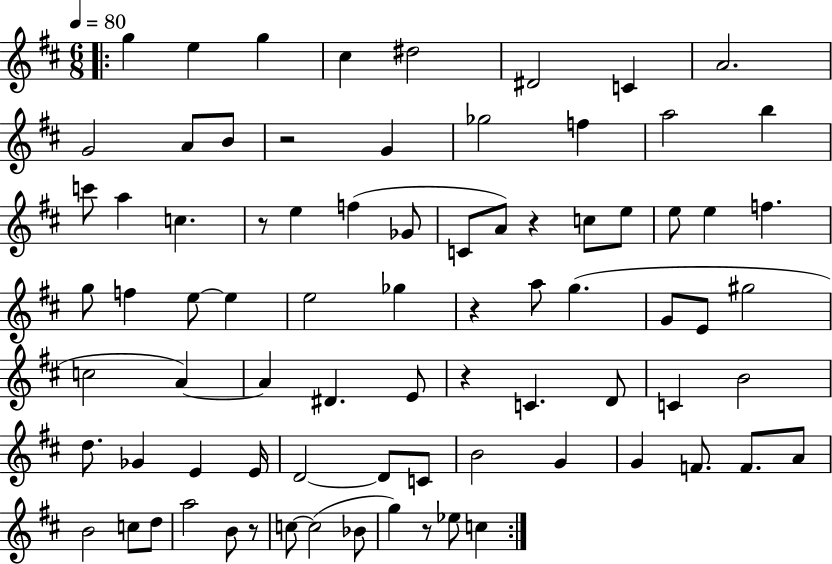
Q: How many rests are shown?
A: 7